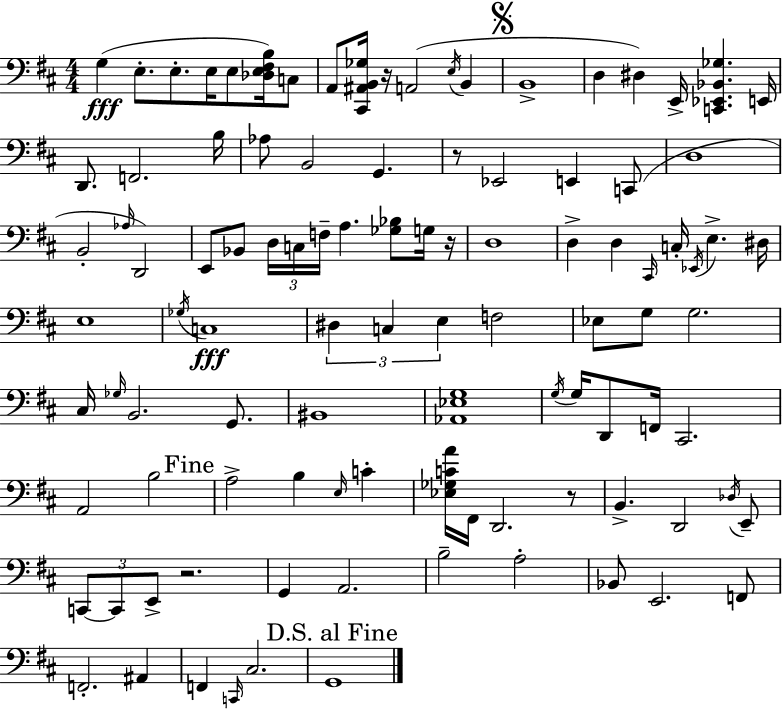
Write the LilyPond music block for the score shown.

{
  \clef bass
  \numericTimeSignature
  \time 4/4
  \key d \major
  g4(\fff e8.-. e8.-. e16 e8 <des e fis b>16) c8 | a,8 <cis, ais, b, ges>16 r16 a,2( \acciaccatura { e16 } b,4 | \mark \markup { \musicglyph "scripts.segno" } b,1-> | d4 dis4) e,16-> <c, ees, bes, ges>4. e,16 | \break d,8. f,2. b16 | aes8 b,2 g,4. | r8 ees,2 e,4 c,8( | d1 | \break b,2-. \grace { aes16 } d,2) | e,8 bes,8 \tuplet 3/2 { d16 c16 f16-- } a4. <ges bes>8 g16 r16 | d1 | d4-> d4 \grace { cis,16 } c16-. \acciaccatura { ees,16 } e4.-> dis16 | \break e1 | \acciaccatura { ges16 }\fff c1 | \tuplet 3/2 { dis4 c4 e4 } f2 | ees8 g8 g2. | \break cis16 \grace { ges16 } b,2. g,8. | bis,1 | <aes, ees g>1 | \acciaccatura { g16 } g16 d,8 f,16 cis,2. | \break a,2 b2 | \once \override Score.RehearsalMark.break-visibility = #begin-of-line-invisible \once \override Score.RehearsalMark.self-alignment-X = #RIGHT \mark "Fine" a2-> b4 \grace { e16 } c'4-. | <ees ges c' a'>16 fis,16 d,2. r8 | b,4.-> d,2 \acciaccatura { des16 } e,8-- | \break \tuplet 3/2 { c,8~ c,8 e,8-> } r2. | g,4 a,2. | b2-- a2-. | bes,8 e,2. f,8 | \break f,2.-. ais,4 | f,4 \grace { c,16 } cis2. | g,1 | \once \override Score.RehearsalMark.break-visibility = #begin-of-line-invisible \once \override Score.RehearsalMark.self-alignment-X = #RIGHT \mark "D.S. al Fine" \bar "|."
}